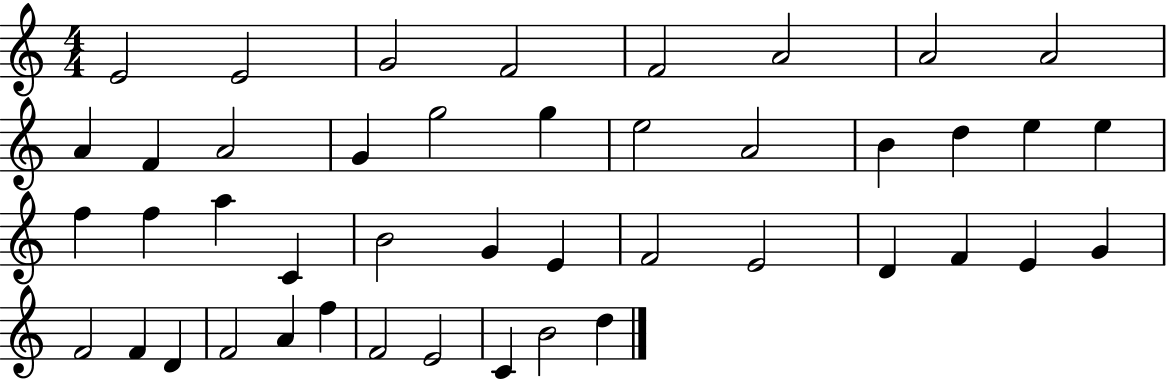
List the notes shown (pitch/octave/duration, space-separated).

E4/h E4/h G4/h F4/h F4/h A4/h A4/h A4/h A4/q F4/q A4/h G4/q G5/h G5/q E5/h A4/h B4/q D5/q E5/q E5/q F5/q F5/q A5/q C4/q B4/h G4/q E4/q F4/h E4/h D4/q F4/q E4/q G4/q F4/h F4/q D4/q F4/h A4/q F5/q F4/h E4/h C4/q B4/h D5/q